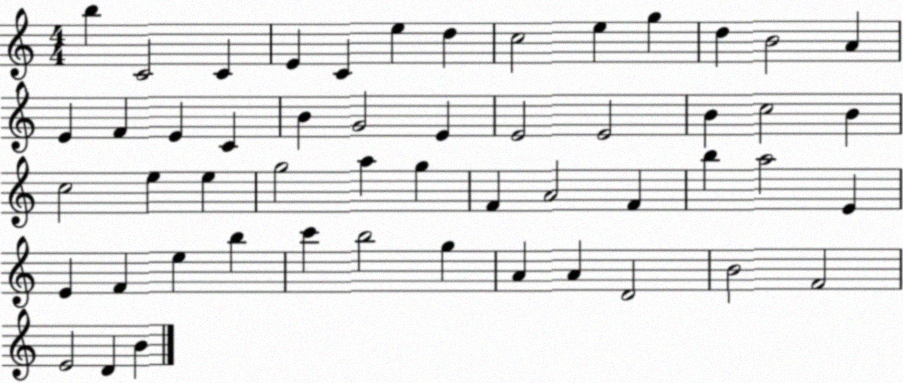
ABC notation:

X:1
T:
M:4/4
L:1/8
K:C
b2 C4 C2 | E2 C2 e2 d2 | c4 e2 g2 | d2 B4 A2 |
E2 F2 E2 C2 | B2 G4 E2 | E4 E4 | B2 c4 B2 |
c4 e2 e2 | g4 a2 g2 | F2 A4 F2 | b2 a4 E2 |
E2 F2 e2 b2 | c'2 b4 g2 | A2 A2 D4 | B4 F4 |
E4 D2 B2 |]